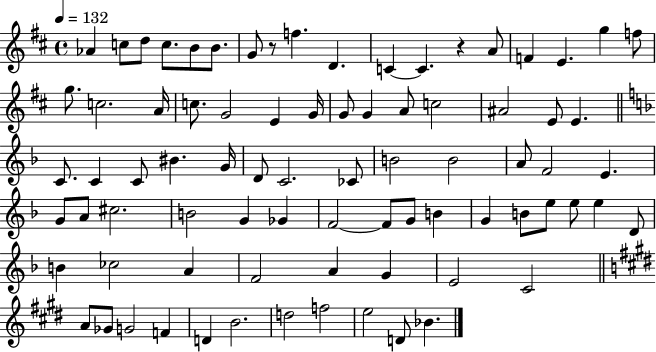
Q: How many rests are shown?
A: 2